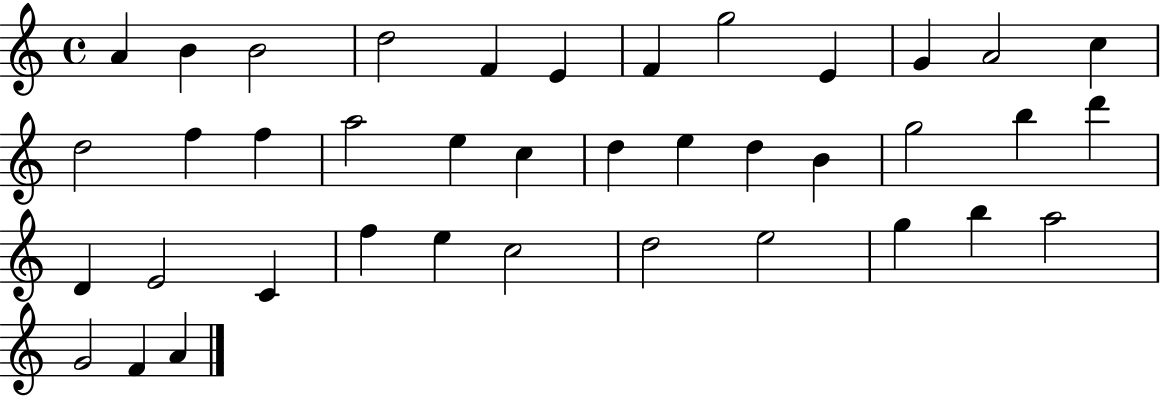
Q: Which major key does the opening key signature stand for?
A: C major